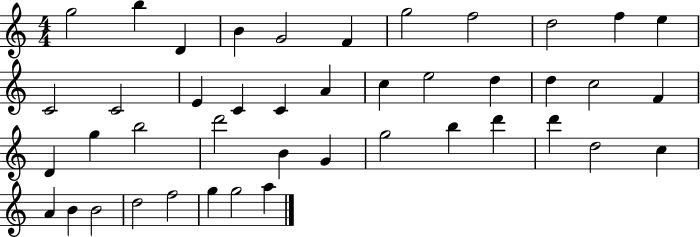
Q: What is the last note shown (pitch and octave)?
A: A5